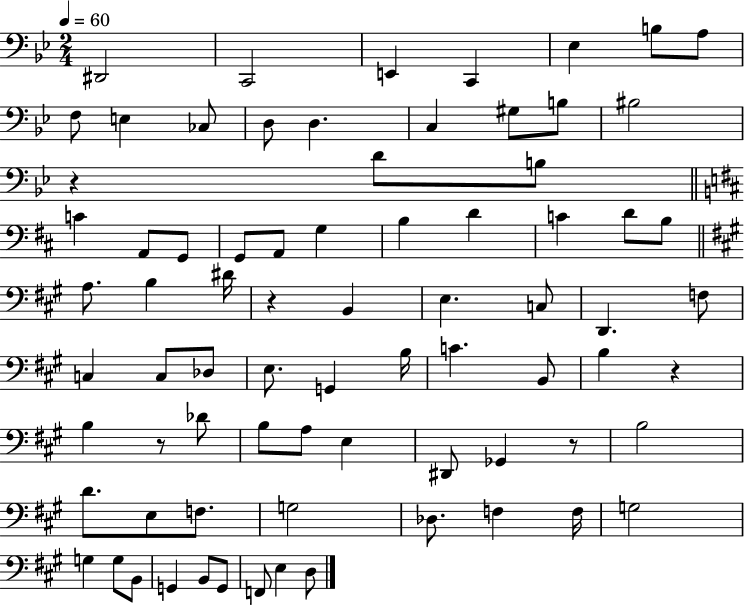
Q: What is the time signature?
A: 2/4